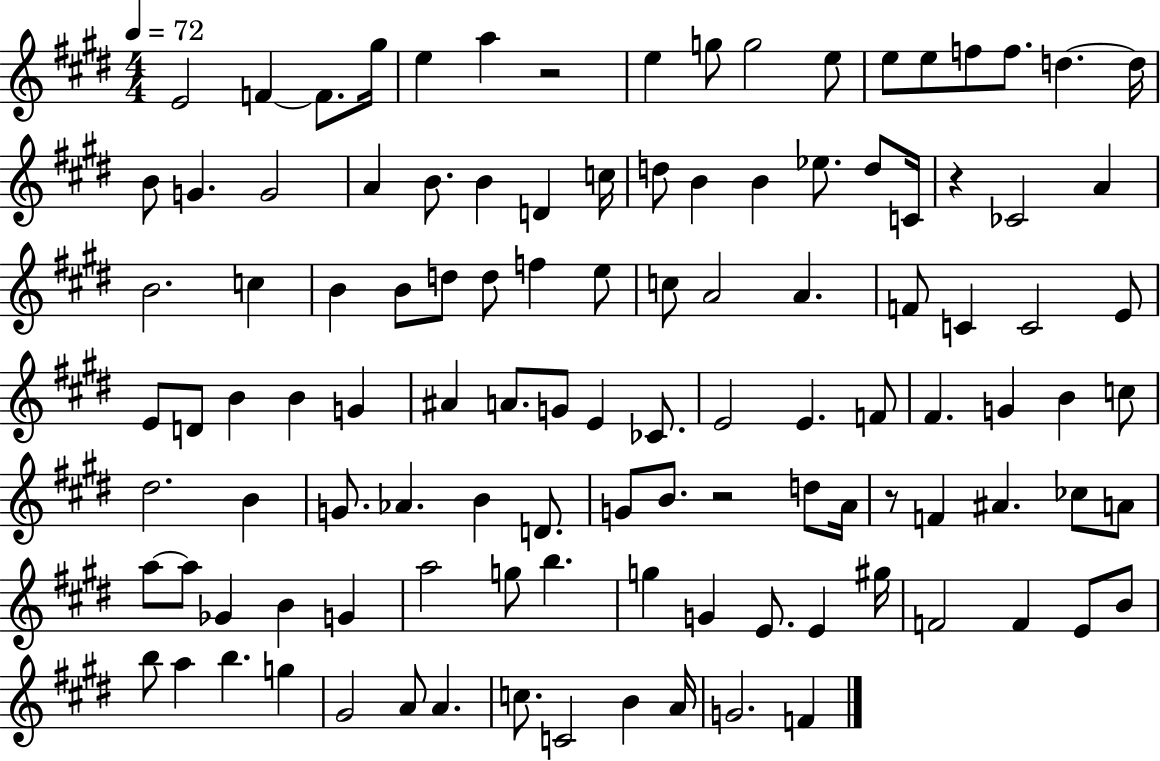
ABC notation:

X:1
T:
M:4/4
L:1/8
Q:1/4=72
K:E
E4 =F2- =F3/2 g/2 | e2 a2 z4 | e2 =g =g4 e | e e =f =f3/2 =d3- =d/2 |
B =G3 =G4 | A2 B3/2 B2 =D2 =c/2 | =d B2 B2 _e3/2 =d =C/2 | z2 _C4 A2 |
B6 =c2 | B2 B =d =d =f2 e | =c A4 A3 | =F =C2 =C4 E |
E =D B2 B2 =G2 | ^A2 =A3/2 =G E2 _C3/2 | E4 E3 =F | F3 =G2 B2 =c |
d6 B2 | =G3/2 _A3 B2 =D3/2 | =G B3/2 z4 =d A/2 | z =F2 ^A3 _c =A |
a- a _G2 B2 =G2 | a4 =g b3 | =g2 =G2 E3/2 E2 ^g/2 | =F4 =F2 E B |
b a2 b3 =g2 | G4 A A3 | =c3/2 =C4 B2 A/2 | =G6 =F2 |]